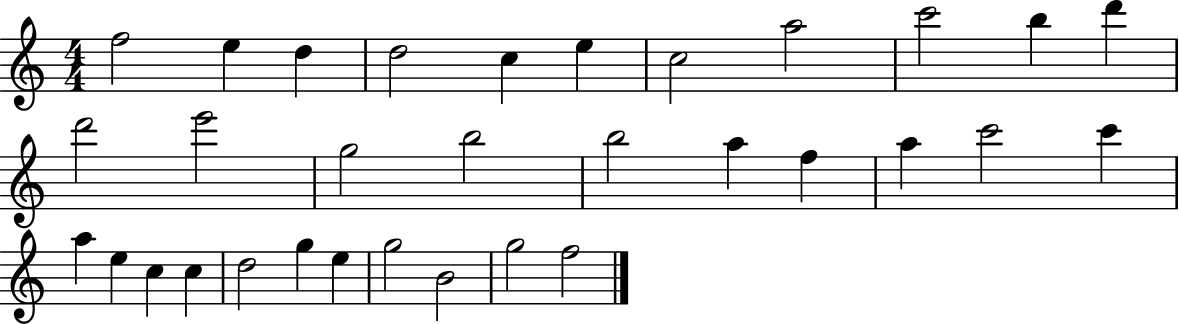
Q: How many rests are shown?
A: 0